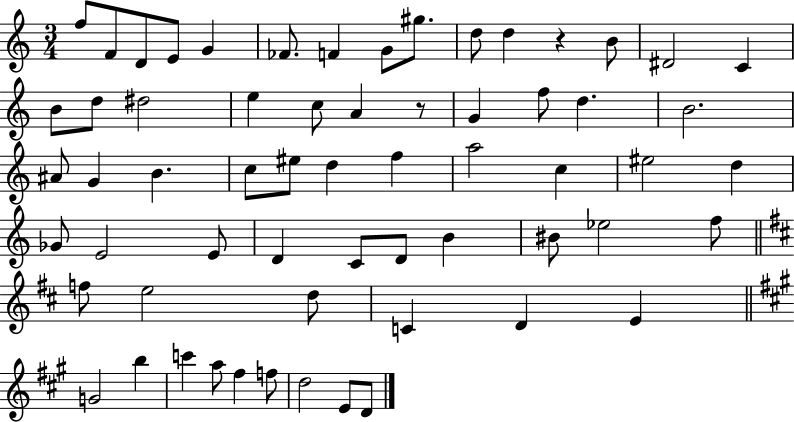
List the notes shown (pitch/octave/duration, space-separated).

F5/e F4/e D4/e E4/e G4/q Fb4/e. F4/q G4/e G#5/e. D5/e D5/q R/q B4/e D#4/h C4/q B4/e D5/e D#5/h E5/q C5/e A4/q R/e G4/q F5/e D5/q. B4/h. A#4/e G4/q B4/q. C5/e E#5/e D5/q F5/q A5/h C5/q E#5/h D5/q Gb4/e E4/h E4/e D4/q C4/e D4/e B4/q B#4/e Eb5/h F5/e F5/e E5/h D5/e C4/q D4/q E4/q G4/h B5/q C6/q A5/e F#5/q F5/e D5/h E4/e D4/e